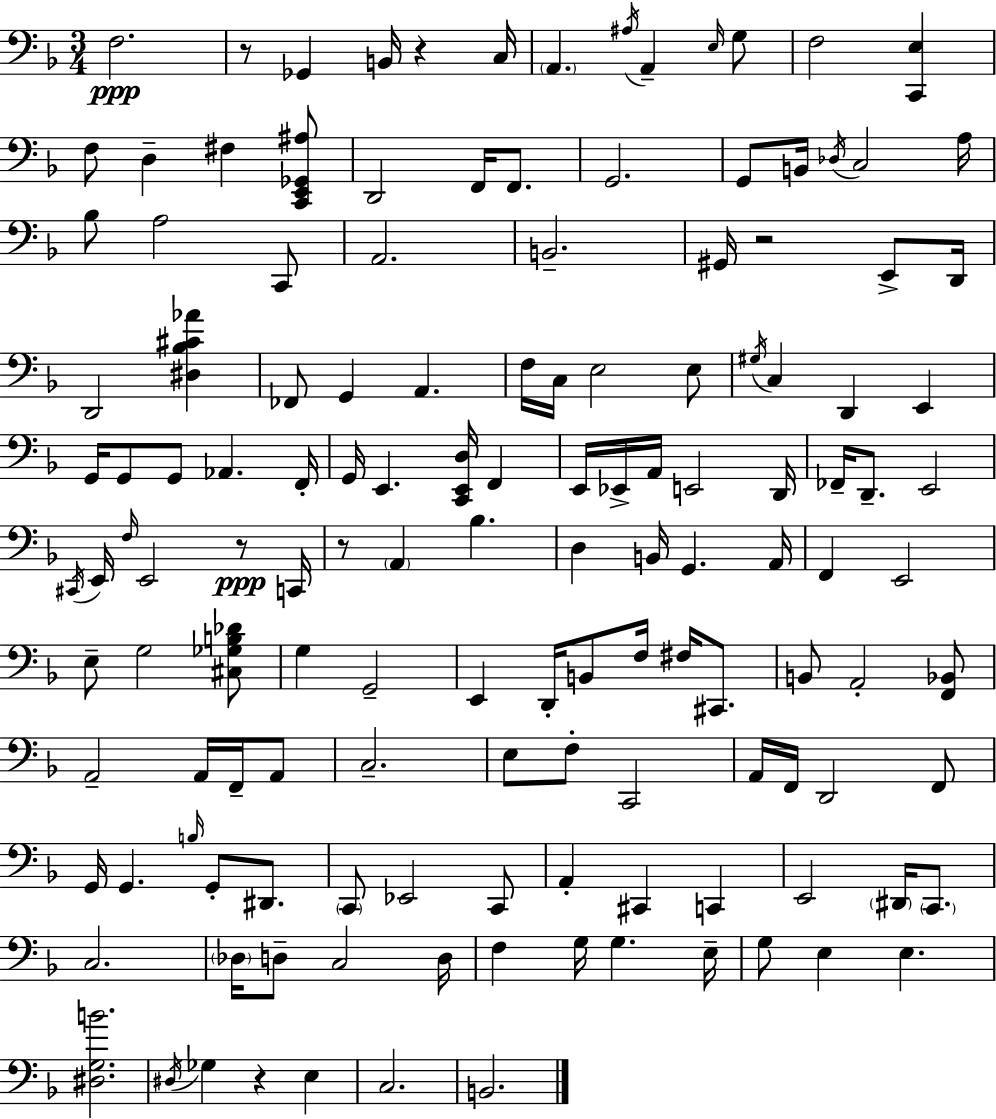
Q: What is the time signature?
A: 3/4